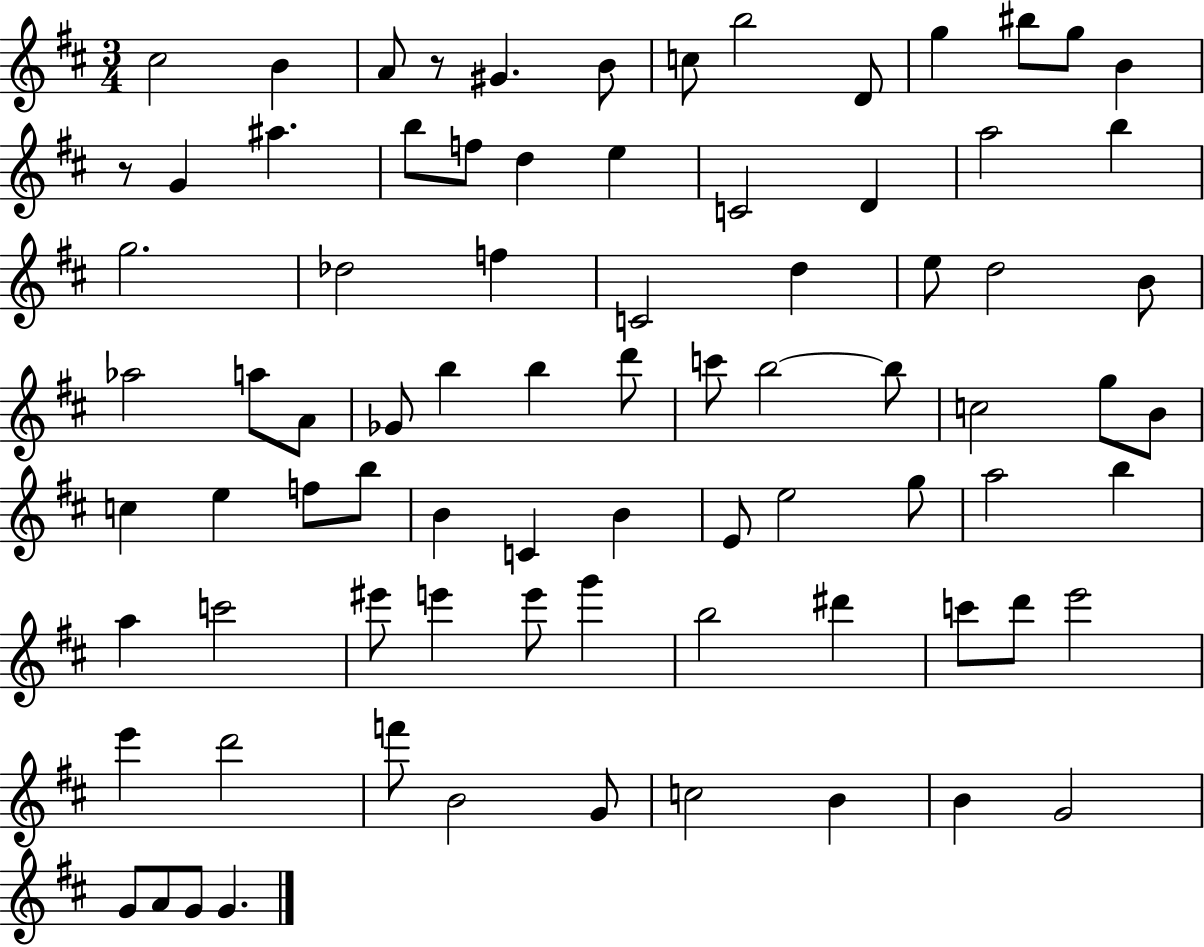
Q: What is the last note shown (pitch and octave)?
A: G4